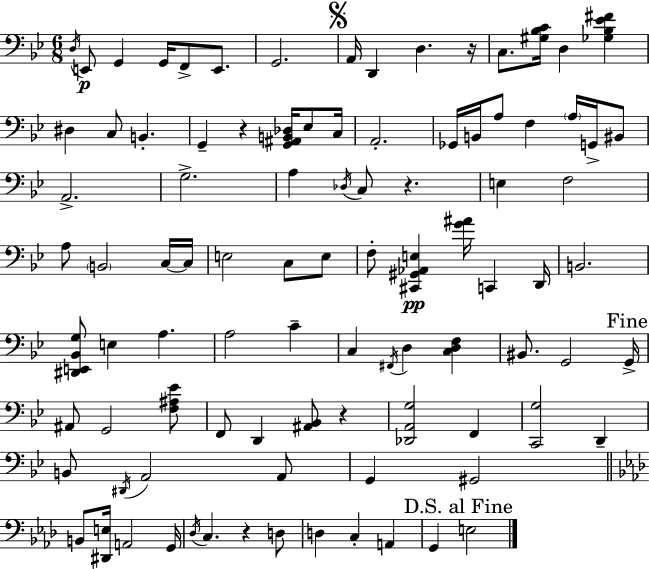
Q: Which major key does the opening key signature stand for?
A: Bb major